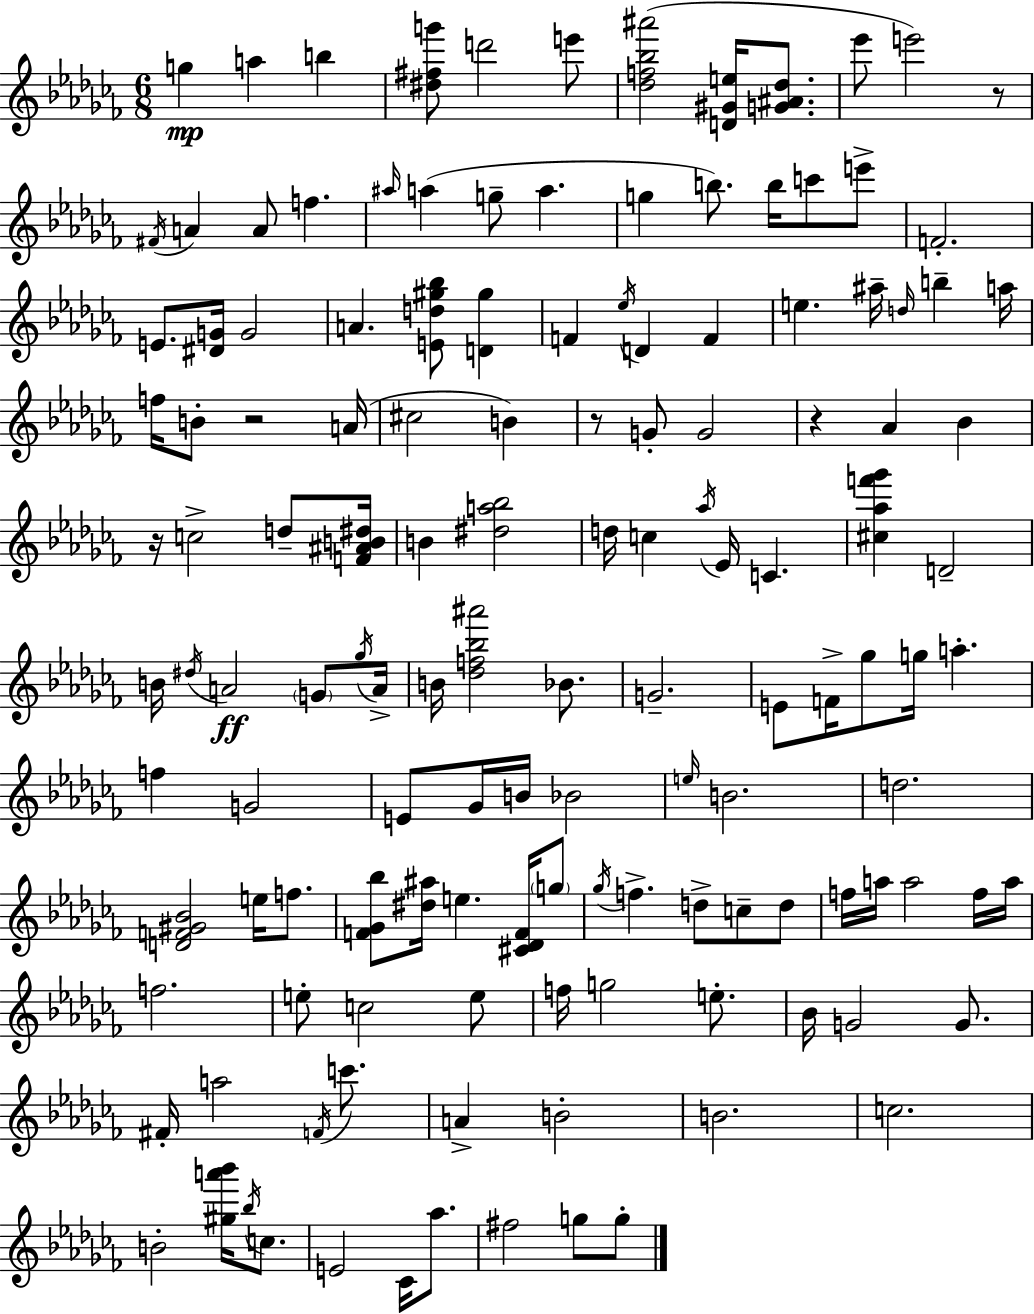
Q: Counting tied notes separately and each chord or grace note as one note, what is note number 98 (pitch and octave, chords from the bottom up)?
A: D5